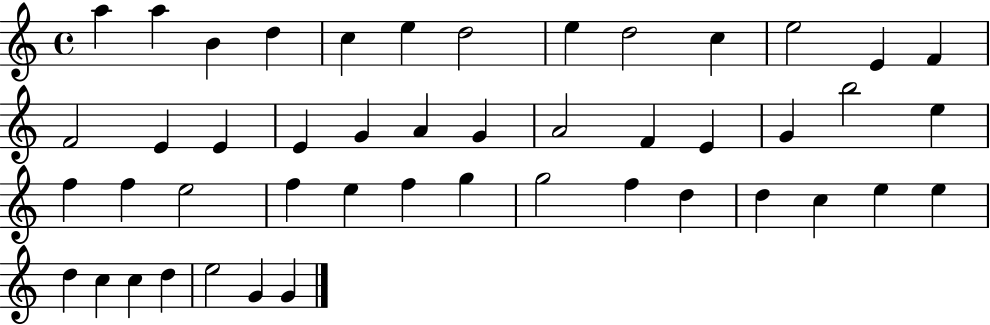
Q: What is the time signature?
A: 4/4